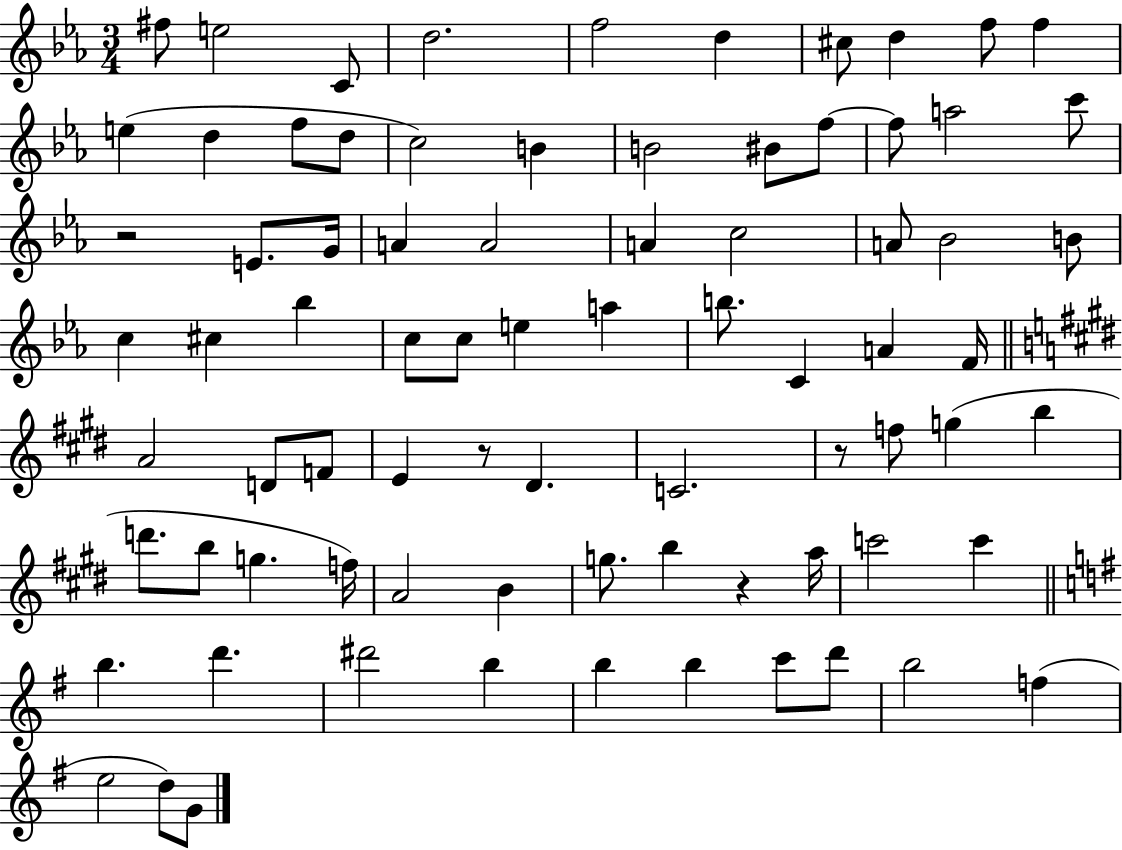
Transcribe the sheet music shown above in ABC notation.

X:1
T:
M:3/4
L:1/8
K:Eb
^f =e4 C | d6 | f4 d2 | ^c d2 f f2 |
(=e2 d2 f d | c4) =B2 | =B4 ^B f- | f =a4 c' |
z4 =E3/2 G/2 | =A2 =A4 | =A2 c4 | =A B4 =B |
c2 ^c2 b2 | c c =e2 =a2 | =b3/2 C2 =A2 F/2 ||
K:E
A4 =D =F | E2 z D3 | =C6 | z =f (=g2 b2 |
=d'3/2 b =g3 =f/2) | A4 B2 | =g3/2 b2 z2 a/2 | =c'4 =c'2 ||
K:G
b3 d'3 | ^d'4 b2 | b2 b2 c' d' | b4 (=f2 |
e4 d) G |]